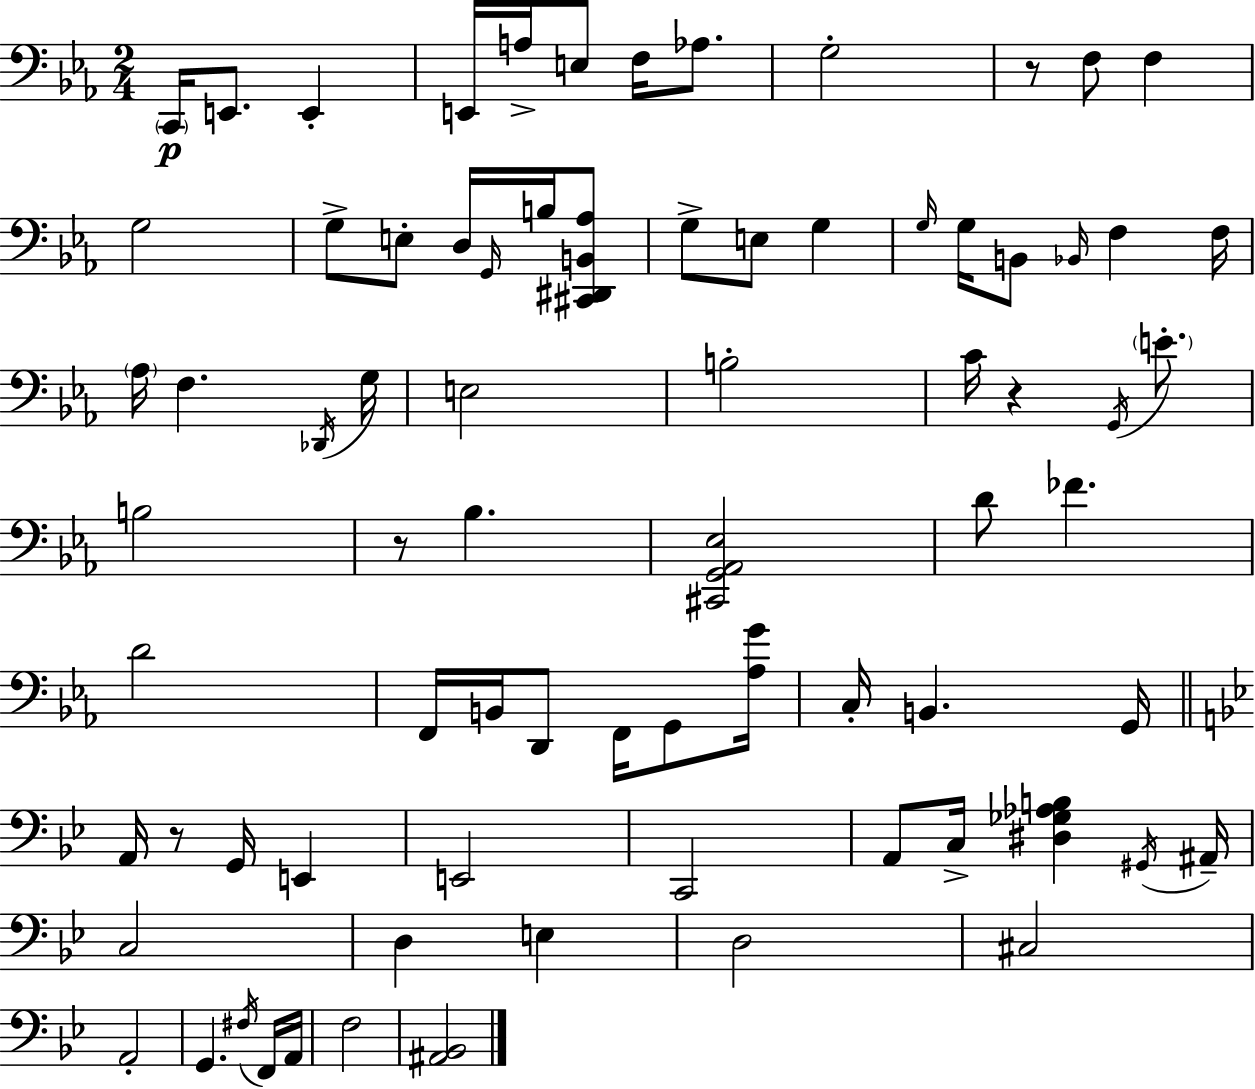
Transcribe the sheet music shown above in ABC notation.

X:1
T:
M:2/4
L:1/8
K:Cm clef=bass
!p!C,,/2 =E,,3/2 .=E,,2 | =E,,/2 !accent!=A,/2 =E, F,/2 _A,3/2 | .G,4 | z F, F,2 |
G,4 | !accent!G, .=E, D,/2 {G,,/2} =B,/2 [^C,,^D,,=B,,A,] | !accent!G, =E, G,2 | {G,/2} G,/2 =B,, {_B,,/2} F,2 F,/2 |
A,/2 F,3 {/_D,,/2} G,/2 | =E,4 | .=B,4 | C/2 z2 {/G,,/2} .=E3/2 |
=B,4 | z B,3 | [^C,,G,,A,,E,]4 | D _F3 |
D4 | F,,/2 =B,,/2 D,, F,,/2 G,, [A,G]/2 | .C,/2 =B,,3 G,,/2 ||
K:Bb clef=bass
A,,/2 z G,,/2 =E,,2 | =E,,4 | C,,4 | A,, !accent!C,/2 [^D,_G,_A,=B,]2 {/^G,,/2} !tenuto!^A,,/2 |
C,4 | D,2 =E,2 | D,4 | ^C,4 |
.A,,4 | G,,3 {/^F,/2} =F,,/2 A,,/2 | F,4 | [^A,,B,,]4 |]